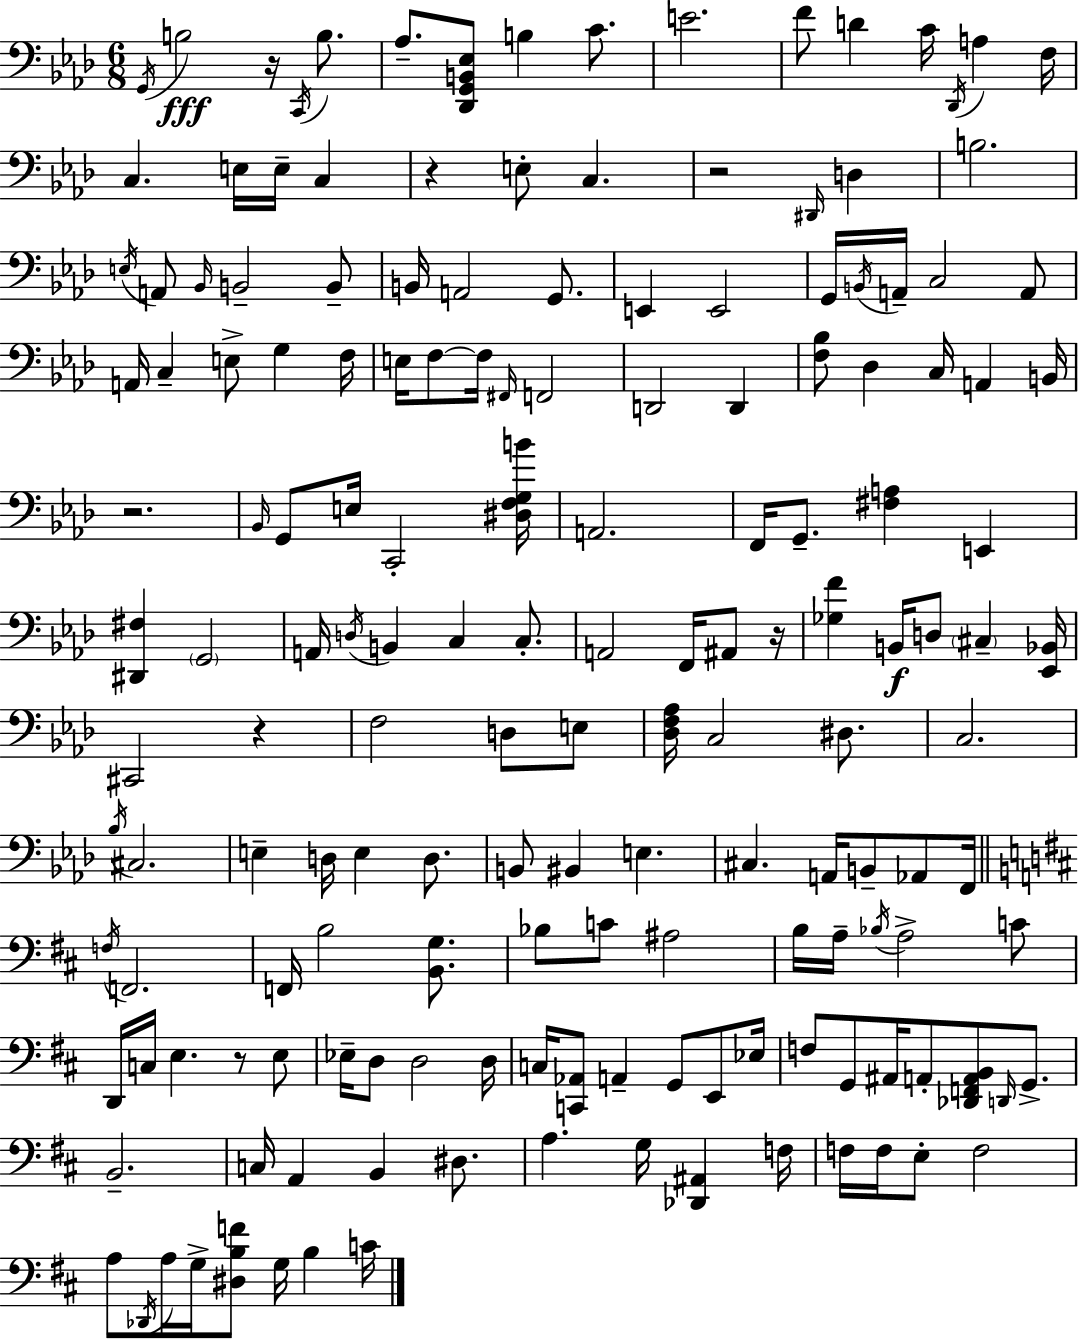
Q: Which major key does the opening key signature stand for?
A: Ab major